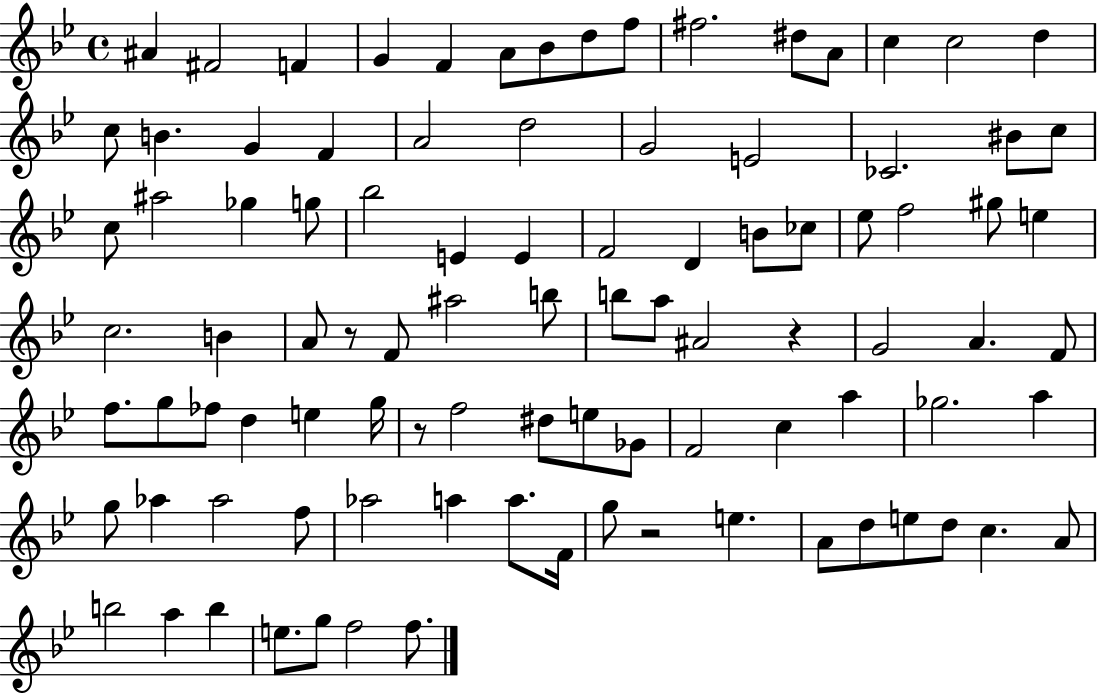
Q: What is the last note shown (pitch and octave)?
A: F5